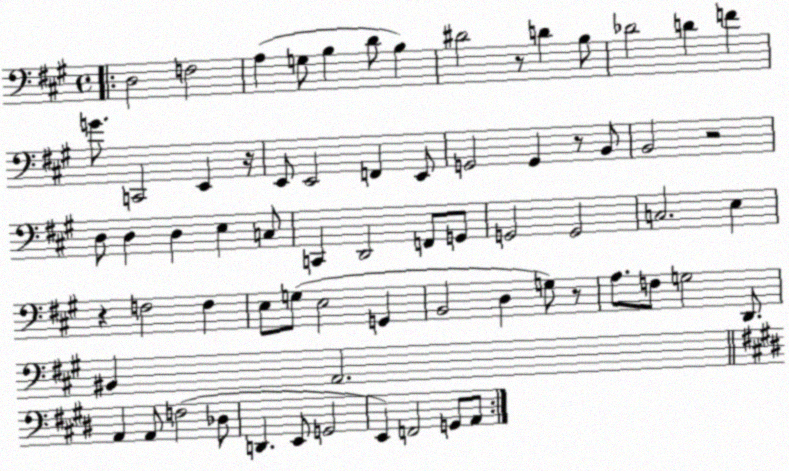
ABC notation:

X:1
T:
M:C
L:1/8
K:A clef=bass
|: D,4 =F,4 | (A,2 =G, B,2 D B,2) | ^D4 z =D2 B, | _D4 =D2 =F2 |
=G3/2 =C,,4 E,,2 z/2 | E,, E,,4 =F,,2 E,, | =G,,4 =G,,2 z B,, | B,,4 z4 |
D, D,2 D,2 E,2 =C, | =C,,2 D,,4 =F,, =G,, | =G,,4 =G,,4 | =C,6 E,2 |
z2 =F,4 =F,2 | E, (=G, E,4 =G,,2 | B,,4 D,2 =G,) z | A,3/2 =F, =G,4 D,,3/2 |
^B,,2 A,,6 ||
K:E clef=bass
A,,2 A,, (=F,4 _D, | =D,,3 E,, =G,,4 | E,,2) =F,,4 =G,, A,, :|